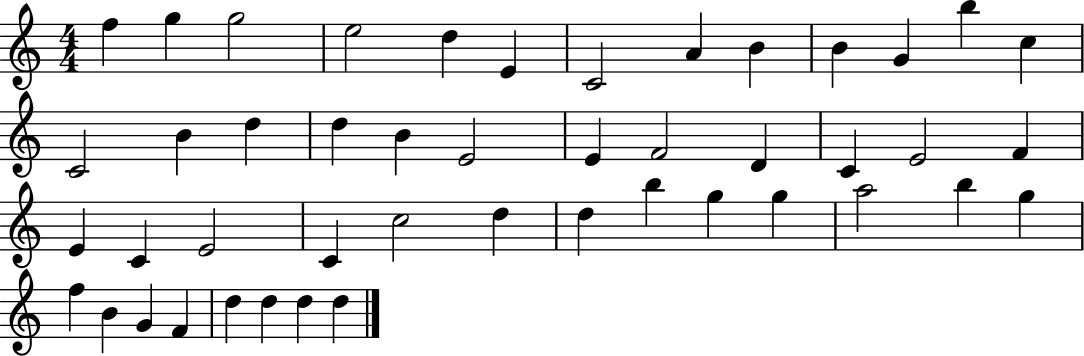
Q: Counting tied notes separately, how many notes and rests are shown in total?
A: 46